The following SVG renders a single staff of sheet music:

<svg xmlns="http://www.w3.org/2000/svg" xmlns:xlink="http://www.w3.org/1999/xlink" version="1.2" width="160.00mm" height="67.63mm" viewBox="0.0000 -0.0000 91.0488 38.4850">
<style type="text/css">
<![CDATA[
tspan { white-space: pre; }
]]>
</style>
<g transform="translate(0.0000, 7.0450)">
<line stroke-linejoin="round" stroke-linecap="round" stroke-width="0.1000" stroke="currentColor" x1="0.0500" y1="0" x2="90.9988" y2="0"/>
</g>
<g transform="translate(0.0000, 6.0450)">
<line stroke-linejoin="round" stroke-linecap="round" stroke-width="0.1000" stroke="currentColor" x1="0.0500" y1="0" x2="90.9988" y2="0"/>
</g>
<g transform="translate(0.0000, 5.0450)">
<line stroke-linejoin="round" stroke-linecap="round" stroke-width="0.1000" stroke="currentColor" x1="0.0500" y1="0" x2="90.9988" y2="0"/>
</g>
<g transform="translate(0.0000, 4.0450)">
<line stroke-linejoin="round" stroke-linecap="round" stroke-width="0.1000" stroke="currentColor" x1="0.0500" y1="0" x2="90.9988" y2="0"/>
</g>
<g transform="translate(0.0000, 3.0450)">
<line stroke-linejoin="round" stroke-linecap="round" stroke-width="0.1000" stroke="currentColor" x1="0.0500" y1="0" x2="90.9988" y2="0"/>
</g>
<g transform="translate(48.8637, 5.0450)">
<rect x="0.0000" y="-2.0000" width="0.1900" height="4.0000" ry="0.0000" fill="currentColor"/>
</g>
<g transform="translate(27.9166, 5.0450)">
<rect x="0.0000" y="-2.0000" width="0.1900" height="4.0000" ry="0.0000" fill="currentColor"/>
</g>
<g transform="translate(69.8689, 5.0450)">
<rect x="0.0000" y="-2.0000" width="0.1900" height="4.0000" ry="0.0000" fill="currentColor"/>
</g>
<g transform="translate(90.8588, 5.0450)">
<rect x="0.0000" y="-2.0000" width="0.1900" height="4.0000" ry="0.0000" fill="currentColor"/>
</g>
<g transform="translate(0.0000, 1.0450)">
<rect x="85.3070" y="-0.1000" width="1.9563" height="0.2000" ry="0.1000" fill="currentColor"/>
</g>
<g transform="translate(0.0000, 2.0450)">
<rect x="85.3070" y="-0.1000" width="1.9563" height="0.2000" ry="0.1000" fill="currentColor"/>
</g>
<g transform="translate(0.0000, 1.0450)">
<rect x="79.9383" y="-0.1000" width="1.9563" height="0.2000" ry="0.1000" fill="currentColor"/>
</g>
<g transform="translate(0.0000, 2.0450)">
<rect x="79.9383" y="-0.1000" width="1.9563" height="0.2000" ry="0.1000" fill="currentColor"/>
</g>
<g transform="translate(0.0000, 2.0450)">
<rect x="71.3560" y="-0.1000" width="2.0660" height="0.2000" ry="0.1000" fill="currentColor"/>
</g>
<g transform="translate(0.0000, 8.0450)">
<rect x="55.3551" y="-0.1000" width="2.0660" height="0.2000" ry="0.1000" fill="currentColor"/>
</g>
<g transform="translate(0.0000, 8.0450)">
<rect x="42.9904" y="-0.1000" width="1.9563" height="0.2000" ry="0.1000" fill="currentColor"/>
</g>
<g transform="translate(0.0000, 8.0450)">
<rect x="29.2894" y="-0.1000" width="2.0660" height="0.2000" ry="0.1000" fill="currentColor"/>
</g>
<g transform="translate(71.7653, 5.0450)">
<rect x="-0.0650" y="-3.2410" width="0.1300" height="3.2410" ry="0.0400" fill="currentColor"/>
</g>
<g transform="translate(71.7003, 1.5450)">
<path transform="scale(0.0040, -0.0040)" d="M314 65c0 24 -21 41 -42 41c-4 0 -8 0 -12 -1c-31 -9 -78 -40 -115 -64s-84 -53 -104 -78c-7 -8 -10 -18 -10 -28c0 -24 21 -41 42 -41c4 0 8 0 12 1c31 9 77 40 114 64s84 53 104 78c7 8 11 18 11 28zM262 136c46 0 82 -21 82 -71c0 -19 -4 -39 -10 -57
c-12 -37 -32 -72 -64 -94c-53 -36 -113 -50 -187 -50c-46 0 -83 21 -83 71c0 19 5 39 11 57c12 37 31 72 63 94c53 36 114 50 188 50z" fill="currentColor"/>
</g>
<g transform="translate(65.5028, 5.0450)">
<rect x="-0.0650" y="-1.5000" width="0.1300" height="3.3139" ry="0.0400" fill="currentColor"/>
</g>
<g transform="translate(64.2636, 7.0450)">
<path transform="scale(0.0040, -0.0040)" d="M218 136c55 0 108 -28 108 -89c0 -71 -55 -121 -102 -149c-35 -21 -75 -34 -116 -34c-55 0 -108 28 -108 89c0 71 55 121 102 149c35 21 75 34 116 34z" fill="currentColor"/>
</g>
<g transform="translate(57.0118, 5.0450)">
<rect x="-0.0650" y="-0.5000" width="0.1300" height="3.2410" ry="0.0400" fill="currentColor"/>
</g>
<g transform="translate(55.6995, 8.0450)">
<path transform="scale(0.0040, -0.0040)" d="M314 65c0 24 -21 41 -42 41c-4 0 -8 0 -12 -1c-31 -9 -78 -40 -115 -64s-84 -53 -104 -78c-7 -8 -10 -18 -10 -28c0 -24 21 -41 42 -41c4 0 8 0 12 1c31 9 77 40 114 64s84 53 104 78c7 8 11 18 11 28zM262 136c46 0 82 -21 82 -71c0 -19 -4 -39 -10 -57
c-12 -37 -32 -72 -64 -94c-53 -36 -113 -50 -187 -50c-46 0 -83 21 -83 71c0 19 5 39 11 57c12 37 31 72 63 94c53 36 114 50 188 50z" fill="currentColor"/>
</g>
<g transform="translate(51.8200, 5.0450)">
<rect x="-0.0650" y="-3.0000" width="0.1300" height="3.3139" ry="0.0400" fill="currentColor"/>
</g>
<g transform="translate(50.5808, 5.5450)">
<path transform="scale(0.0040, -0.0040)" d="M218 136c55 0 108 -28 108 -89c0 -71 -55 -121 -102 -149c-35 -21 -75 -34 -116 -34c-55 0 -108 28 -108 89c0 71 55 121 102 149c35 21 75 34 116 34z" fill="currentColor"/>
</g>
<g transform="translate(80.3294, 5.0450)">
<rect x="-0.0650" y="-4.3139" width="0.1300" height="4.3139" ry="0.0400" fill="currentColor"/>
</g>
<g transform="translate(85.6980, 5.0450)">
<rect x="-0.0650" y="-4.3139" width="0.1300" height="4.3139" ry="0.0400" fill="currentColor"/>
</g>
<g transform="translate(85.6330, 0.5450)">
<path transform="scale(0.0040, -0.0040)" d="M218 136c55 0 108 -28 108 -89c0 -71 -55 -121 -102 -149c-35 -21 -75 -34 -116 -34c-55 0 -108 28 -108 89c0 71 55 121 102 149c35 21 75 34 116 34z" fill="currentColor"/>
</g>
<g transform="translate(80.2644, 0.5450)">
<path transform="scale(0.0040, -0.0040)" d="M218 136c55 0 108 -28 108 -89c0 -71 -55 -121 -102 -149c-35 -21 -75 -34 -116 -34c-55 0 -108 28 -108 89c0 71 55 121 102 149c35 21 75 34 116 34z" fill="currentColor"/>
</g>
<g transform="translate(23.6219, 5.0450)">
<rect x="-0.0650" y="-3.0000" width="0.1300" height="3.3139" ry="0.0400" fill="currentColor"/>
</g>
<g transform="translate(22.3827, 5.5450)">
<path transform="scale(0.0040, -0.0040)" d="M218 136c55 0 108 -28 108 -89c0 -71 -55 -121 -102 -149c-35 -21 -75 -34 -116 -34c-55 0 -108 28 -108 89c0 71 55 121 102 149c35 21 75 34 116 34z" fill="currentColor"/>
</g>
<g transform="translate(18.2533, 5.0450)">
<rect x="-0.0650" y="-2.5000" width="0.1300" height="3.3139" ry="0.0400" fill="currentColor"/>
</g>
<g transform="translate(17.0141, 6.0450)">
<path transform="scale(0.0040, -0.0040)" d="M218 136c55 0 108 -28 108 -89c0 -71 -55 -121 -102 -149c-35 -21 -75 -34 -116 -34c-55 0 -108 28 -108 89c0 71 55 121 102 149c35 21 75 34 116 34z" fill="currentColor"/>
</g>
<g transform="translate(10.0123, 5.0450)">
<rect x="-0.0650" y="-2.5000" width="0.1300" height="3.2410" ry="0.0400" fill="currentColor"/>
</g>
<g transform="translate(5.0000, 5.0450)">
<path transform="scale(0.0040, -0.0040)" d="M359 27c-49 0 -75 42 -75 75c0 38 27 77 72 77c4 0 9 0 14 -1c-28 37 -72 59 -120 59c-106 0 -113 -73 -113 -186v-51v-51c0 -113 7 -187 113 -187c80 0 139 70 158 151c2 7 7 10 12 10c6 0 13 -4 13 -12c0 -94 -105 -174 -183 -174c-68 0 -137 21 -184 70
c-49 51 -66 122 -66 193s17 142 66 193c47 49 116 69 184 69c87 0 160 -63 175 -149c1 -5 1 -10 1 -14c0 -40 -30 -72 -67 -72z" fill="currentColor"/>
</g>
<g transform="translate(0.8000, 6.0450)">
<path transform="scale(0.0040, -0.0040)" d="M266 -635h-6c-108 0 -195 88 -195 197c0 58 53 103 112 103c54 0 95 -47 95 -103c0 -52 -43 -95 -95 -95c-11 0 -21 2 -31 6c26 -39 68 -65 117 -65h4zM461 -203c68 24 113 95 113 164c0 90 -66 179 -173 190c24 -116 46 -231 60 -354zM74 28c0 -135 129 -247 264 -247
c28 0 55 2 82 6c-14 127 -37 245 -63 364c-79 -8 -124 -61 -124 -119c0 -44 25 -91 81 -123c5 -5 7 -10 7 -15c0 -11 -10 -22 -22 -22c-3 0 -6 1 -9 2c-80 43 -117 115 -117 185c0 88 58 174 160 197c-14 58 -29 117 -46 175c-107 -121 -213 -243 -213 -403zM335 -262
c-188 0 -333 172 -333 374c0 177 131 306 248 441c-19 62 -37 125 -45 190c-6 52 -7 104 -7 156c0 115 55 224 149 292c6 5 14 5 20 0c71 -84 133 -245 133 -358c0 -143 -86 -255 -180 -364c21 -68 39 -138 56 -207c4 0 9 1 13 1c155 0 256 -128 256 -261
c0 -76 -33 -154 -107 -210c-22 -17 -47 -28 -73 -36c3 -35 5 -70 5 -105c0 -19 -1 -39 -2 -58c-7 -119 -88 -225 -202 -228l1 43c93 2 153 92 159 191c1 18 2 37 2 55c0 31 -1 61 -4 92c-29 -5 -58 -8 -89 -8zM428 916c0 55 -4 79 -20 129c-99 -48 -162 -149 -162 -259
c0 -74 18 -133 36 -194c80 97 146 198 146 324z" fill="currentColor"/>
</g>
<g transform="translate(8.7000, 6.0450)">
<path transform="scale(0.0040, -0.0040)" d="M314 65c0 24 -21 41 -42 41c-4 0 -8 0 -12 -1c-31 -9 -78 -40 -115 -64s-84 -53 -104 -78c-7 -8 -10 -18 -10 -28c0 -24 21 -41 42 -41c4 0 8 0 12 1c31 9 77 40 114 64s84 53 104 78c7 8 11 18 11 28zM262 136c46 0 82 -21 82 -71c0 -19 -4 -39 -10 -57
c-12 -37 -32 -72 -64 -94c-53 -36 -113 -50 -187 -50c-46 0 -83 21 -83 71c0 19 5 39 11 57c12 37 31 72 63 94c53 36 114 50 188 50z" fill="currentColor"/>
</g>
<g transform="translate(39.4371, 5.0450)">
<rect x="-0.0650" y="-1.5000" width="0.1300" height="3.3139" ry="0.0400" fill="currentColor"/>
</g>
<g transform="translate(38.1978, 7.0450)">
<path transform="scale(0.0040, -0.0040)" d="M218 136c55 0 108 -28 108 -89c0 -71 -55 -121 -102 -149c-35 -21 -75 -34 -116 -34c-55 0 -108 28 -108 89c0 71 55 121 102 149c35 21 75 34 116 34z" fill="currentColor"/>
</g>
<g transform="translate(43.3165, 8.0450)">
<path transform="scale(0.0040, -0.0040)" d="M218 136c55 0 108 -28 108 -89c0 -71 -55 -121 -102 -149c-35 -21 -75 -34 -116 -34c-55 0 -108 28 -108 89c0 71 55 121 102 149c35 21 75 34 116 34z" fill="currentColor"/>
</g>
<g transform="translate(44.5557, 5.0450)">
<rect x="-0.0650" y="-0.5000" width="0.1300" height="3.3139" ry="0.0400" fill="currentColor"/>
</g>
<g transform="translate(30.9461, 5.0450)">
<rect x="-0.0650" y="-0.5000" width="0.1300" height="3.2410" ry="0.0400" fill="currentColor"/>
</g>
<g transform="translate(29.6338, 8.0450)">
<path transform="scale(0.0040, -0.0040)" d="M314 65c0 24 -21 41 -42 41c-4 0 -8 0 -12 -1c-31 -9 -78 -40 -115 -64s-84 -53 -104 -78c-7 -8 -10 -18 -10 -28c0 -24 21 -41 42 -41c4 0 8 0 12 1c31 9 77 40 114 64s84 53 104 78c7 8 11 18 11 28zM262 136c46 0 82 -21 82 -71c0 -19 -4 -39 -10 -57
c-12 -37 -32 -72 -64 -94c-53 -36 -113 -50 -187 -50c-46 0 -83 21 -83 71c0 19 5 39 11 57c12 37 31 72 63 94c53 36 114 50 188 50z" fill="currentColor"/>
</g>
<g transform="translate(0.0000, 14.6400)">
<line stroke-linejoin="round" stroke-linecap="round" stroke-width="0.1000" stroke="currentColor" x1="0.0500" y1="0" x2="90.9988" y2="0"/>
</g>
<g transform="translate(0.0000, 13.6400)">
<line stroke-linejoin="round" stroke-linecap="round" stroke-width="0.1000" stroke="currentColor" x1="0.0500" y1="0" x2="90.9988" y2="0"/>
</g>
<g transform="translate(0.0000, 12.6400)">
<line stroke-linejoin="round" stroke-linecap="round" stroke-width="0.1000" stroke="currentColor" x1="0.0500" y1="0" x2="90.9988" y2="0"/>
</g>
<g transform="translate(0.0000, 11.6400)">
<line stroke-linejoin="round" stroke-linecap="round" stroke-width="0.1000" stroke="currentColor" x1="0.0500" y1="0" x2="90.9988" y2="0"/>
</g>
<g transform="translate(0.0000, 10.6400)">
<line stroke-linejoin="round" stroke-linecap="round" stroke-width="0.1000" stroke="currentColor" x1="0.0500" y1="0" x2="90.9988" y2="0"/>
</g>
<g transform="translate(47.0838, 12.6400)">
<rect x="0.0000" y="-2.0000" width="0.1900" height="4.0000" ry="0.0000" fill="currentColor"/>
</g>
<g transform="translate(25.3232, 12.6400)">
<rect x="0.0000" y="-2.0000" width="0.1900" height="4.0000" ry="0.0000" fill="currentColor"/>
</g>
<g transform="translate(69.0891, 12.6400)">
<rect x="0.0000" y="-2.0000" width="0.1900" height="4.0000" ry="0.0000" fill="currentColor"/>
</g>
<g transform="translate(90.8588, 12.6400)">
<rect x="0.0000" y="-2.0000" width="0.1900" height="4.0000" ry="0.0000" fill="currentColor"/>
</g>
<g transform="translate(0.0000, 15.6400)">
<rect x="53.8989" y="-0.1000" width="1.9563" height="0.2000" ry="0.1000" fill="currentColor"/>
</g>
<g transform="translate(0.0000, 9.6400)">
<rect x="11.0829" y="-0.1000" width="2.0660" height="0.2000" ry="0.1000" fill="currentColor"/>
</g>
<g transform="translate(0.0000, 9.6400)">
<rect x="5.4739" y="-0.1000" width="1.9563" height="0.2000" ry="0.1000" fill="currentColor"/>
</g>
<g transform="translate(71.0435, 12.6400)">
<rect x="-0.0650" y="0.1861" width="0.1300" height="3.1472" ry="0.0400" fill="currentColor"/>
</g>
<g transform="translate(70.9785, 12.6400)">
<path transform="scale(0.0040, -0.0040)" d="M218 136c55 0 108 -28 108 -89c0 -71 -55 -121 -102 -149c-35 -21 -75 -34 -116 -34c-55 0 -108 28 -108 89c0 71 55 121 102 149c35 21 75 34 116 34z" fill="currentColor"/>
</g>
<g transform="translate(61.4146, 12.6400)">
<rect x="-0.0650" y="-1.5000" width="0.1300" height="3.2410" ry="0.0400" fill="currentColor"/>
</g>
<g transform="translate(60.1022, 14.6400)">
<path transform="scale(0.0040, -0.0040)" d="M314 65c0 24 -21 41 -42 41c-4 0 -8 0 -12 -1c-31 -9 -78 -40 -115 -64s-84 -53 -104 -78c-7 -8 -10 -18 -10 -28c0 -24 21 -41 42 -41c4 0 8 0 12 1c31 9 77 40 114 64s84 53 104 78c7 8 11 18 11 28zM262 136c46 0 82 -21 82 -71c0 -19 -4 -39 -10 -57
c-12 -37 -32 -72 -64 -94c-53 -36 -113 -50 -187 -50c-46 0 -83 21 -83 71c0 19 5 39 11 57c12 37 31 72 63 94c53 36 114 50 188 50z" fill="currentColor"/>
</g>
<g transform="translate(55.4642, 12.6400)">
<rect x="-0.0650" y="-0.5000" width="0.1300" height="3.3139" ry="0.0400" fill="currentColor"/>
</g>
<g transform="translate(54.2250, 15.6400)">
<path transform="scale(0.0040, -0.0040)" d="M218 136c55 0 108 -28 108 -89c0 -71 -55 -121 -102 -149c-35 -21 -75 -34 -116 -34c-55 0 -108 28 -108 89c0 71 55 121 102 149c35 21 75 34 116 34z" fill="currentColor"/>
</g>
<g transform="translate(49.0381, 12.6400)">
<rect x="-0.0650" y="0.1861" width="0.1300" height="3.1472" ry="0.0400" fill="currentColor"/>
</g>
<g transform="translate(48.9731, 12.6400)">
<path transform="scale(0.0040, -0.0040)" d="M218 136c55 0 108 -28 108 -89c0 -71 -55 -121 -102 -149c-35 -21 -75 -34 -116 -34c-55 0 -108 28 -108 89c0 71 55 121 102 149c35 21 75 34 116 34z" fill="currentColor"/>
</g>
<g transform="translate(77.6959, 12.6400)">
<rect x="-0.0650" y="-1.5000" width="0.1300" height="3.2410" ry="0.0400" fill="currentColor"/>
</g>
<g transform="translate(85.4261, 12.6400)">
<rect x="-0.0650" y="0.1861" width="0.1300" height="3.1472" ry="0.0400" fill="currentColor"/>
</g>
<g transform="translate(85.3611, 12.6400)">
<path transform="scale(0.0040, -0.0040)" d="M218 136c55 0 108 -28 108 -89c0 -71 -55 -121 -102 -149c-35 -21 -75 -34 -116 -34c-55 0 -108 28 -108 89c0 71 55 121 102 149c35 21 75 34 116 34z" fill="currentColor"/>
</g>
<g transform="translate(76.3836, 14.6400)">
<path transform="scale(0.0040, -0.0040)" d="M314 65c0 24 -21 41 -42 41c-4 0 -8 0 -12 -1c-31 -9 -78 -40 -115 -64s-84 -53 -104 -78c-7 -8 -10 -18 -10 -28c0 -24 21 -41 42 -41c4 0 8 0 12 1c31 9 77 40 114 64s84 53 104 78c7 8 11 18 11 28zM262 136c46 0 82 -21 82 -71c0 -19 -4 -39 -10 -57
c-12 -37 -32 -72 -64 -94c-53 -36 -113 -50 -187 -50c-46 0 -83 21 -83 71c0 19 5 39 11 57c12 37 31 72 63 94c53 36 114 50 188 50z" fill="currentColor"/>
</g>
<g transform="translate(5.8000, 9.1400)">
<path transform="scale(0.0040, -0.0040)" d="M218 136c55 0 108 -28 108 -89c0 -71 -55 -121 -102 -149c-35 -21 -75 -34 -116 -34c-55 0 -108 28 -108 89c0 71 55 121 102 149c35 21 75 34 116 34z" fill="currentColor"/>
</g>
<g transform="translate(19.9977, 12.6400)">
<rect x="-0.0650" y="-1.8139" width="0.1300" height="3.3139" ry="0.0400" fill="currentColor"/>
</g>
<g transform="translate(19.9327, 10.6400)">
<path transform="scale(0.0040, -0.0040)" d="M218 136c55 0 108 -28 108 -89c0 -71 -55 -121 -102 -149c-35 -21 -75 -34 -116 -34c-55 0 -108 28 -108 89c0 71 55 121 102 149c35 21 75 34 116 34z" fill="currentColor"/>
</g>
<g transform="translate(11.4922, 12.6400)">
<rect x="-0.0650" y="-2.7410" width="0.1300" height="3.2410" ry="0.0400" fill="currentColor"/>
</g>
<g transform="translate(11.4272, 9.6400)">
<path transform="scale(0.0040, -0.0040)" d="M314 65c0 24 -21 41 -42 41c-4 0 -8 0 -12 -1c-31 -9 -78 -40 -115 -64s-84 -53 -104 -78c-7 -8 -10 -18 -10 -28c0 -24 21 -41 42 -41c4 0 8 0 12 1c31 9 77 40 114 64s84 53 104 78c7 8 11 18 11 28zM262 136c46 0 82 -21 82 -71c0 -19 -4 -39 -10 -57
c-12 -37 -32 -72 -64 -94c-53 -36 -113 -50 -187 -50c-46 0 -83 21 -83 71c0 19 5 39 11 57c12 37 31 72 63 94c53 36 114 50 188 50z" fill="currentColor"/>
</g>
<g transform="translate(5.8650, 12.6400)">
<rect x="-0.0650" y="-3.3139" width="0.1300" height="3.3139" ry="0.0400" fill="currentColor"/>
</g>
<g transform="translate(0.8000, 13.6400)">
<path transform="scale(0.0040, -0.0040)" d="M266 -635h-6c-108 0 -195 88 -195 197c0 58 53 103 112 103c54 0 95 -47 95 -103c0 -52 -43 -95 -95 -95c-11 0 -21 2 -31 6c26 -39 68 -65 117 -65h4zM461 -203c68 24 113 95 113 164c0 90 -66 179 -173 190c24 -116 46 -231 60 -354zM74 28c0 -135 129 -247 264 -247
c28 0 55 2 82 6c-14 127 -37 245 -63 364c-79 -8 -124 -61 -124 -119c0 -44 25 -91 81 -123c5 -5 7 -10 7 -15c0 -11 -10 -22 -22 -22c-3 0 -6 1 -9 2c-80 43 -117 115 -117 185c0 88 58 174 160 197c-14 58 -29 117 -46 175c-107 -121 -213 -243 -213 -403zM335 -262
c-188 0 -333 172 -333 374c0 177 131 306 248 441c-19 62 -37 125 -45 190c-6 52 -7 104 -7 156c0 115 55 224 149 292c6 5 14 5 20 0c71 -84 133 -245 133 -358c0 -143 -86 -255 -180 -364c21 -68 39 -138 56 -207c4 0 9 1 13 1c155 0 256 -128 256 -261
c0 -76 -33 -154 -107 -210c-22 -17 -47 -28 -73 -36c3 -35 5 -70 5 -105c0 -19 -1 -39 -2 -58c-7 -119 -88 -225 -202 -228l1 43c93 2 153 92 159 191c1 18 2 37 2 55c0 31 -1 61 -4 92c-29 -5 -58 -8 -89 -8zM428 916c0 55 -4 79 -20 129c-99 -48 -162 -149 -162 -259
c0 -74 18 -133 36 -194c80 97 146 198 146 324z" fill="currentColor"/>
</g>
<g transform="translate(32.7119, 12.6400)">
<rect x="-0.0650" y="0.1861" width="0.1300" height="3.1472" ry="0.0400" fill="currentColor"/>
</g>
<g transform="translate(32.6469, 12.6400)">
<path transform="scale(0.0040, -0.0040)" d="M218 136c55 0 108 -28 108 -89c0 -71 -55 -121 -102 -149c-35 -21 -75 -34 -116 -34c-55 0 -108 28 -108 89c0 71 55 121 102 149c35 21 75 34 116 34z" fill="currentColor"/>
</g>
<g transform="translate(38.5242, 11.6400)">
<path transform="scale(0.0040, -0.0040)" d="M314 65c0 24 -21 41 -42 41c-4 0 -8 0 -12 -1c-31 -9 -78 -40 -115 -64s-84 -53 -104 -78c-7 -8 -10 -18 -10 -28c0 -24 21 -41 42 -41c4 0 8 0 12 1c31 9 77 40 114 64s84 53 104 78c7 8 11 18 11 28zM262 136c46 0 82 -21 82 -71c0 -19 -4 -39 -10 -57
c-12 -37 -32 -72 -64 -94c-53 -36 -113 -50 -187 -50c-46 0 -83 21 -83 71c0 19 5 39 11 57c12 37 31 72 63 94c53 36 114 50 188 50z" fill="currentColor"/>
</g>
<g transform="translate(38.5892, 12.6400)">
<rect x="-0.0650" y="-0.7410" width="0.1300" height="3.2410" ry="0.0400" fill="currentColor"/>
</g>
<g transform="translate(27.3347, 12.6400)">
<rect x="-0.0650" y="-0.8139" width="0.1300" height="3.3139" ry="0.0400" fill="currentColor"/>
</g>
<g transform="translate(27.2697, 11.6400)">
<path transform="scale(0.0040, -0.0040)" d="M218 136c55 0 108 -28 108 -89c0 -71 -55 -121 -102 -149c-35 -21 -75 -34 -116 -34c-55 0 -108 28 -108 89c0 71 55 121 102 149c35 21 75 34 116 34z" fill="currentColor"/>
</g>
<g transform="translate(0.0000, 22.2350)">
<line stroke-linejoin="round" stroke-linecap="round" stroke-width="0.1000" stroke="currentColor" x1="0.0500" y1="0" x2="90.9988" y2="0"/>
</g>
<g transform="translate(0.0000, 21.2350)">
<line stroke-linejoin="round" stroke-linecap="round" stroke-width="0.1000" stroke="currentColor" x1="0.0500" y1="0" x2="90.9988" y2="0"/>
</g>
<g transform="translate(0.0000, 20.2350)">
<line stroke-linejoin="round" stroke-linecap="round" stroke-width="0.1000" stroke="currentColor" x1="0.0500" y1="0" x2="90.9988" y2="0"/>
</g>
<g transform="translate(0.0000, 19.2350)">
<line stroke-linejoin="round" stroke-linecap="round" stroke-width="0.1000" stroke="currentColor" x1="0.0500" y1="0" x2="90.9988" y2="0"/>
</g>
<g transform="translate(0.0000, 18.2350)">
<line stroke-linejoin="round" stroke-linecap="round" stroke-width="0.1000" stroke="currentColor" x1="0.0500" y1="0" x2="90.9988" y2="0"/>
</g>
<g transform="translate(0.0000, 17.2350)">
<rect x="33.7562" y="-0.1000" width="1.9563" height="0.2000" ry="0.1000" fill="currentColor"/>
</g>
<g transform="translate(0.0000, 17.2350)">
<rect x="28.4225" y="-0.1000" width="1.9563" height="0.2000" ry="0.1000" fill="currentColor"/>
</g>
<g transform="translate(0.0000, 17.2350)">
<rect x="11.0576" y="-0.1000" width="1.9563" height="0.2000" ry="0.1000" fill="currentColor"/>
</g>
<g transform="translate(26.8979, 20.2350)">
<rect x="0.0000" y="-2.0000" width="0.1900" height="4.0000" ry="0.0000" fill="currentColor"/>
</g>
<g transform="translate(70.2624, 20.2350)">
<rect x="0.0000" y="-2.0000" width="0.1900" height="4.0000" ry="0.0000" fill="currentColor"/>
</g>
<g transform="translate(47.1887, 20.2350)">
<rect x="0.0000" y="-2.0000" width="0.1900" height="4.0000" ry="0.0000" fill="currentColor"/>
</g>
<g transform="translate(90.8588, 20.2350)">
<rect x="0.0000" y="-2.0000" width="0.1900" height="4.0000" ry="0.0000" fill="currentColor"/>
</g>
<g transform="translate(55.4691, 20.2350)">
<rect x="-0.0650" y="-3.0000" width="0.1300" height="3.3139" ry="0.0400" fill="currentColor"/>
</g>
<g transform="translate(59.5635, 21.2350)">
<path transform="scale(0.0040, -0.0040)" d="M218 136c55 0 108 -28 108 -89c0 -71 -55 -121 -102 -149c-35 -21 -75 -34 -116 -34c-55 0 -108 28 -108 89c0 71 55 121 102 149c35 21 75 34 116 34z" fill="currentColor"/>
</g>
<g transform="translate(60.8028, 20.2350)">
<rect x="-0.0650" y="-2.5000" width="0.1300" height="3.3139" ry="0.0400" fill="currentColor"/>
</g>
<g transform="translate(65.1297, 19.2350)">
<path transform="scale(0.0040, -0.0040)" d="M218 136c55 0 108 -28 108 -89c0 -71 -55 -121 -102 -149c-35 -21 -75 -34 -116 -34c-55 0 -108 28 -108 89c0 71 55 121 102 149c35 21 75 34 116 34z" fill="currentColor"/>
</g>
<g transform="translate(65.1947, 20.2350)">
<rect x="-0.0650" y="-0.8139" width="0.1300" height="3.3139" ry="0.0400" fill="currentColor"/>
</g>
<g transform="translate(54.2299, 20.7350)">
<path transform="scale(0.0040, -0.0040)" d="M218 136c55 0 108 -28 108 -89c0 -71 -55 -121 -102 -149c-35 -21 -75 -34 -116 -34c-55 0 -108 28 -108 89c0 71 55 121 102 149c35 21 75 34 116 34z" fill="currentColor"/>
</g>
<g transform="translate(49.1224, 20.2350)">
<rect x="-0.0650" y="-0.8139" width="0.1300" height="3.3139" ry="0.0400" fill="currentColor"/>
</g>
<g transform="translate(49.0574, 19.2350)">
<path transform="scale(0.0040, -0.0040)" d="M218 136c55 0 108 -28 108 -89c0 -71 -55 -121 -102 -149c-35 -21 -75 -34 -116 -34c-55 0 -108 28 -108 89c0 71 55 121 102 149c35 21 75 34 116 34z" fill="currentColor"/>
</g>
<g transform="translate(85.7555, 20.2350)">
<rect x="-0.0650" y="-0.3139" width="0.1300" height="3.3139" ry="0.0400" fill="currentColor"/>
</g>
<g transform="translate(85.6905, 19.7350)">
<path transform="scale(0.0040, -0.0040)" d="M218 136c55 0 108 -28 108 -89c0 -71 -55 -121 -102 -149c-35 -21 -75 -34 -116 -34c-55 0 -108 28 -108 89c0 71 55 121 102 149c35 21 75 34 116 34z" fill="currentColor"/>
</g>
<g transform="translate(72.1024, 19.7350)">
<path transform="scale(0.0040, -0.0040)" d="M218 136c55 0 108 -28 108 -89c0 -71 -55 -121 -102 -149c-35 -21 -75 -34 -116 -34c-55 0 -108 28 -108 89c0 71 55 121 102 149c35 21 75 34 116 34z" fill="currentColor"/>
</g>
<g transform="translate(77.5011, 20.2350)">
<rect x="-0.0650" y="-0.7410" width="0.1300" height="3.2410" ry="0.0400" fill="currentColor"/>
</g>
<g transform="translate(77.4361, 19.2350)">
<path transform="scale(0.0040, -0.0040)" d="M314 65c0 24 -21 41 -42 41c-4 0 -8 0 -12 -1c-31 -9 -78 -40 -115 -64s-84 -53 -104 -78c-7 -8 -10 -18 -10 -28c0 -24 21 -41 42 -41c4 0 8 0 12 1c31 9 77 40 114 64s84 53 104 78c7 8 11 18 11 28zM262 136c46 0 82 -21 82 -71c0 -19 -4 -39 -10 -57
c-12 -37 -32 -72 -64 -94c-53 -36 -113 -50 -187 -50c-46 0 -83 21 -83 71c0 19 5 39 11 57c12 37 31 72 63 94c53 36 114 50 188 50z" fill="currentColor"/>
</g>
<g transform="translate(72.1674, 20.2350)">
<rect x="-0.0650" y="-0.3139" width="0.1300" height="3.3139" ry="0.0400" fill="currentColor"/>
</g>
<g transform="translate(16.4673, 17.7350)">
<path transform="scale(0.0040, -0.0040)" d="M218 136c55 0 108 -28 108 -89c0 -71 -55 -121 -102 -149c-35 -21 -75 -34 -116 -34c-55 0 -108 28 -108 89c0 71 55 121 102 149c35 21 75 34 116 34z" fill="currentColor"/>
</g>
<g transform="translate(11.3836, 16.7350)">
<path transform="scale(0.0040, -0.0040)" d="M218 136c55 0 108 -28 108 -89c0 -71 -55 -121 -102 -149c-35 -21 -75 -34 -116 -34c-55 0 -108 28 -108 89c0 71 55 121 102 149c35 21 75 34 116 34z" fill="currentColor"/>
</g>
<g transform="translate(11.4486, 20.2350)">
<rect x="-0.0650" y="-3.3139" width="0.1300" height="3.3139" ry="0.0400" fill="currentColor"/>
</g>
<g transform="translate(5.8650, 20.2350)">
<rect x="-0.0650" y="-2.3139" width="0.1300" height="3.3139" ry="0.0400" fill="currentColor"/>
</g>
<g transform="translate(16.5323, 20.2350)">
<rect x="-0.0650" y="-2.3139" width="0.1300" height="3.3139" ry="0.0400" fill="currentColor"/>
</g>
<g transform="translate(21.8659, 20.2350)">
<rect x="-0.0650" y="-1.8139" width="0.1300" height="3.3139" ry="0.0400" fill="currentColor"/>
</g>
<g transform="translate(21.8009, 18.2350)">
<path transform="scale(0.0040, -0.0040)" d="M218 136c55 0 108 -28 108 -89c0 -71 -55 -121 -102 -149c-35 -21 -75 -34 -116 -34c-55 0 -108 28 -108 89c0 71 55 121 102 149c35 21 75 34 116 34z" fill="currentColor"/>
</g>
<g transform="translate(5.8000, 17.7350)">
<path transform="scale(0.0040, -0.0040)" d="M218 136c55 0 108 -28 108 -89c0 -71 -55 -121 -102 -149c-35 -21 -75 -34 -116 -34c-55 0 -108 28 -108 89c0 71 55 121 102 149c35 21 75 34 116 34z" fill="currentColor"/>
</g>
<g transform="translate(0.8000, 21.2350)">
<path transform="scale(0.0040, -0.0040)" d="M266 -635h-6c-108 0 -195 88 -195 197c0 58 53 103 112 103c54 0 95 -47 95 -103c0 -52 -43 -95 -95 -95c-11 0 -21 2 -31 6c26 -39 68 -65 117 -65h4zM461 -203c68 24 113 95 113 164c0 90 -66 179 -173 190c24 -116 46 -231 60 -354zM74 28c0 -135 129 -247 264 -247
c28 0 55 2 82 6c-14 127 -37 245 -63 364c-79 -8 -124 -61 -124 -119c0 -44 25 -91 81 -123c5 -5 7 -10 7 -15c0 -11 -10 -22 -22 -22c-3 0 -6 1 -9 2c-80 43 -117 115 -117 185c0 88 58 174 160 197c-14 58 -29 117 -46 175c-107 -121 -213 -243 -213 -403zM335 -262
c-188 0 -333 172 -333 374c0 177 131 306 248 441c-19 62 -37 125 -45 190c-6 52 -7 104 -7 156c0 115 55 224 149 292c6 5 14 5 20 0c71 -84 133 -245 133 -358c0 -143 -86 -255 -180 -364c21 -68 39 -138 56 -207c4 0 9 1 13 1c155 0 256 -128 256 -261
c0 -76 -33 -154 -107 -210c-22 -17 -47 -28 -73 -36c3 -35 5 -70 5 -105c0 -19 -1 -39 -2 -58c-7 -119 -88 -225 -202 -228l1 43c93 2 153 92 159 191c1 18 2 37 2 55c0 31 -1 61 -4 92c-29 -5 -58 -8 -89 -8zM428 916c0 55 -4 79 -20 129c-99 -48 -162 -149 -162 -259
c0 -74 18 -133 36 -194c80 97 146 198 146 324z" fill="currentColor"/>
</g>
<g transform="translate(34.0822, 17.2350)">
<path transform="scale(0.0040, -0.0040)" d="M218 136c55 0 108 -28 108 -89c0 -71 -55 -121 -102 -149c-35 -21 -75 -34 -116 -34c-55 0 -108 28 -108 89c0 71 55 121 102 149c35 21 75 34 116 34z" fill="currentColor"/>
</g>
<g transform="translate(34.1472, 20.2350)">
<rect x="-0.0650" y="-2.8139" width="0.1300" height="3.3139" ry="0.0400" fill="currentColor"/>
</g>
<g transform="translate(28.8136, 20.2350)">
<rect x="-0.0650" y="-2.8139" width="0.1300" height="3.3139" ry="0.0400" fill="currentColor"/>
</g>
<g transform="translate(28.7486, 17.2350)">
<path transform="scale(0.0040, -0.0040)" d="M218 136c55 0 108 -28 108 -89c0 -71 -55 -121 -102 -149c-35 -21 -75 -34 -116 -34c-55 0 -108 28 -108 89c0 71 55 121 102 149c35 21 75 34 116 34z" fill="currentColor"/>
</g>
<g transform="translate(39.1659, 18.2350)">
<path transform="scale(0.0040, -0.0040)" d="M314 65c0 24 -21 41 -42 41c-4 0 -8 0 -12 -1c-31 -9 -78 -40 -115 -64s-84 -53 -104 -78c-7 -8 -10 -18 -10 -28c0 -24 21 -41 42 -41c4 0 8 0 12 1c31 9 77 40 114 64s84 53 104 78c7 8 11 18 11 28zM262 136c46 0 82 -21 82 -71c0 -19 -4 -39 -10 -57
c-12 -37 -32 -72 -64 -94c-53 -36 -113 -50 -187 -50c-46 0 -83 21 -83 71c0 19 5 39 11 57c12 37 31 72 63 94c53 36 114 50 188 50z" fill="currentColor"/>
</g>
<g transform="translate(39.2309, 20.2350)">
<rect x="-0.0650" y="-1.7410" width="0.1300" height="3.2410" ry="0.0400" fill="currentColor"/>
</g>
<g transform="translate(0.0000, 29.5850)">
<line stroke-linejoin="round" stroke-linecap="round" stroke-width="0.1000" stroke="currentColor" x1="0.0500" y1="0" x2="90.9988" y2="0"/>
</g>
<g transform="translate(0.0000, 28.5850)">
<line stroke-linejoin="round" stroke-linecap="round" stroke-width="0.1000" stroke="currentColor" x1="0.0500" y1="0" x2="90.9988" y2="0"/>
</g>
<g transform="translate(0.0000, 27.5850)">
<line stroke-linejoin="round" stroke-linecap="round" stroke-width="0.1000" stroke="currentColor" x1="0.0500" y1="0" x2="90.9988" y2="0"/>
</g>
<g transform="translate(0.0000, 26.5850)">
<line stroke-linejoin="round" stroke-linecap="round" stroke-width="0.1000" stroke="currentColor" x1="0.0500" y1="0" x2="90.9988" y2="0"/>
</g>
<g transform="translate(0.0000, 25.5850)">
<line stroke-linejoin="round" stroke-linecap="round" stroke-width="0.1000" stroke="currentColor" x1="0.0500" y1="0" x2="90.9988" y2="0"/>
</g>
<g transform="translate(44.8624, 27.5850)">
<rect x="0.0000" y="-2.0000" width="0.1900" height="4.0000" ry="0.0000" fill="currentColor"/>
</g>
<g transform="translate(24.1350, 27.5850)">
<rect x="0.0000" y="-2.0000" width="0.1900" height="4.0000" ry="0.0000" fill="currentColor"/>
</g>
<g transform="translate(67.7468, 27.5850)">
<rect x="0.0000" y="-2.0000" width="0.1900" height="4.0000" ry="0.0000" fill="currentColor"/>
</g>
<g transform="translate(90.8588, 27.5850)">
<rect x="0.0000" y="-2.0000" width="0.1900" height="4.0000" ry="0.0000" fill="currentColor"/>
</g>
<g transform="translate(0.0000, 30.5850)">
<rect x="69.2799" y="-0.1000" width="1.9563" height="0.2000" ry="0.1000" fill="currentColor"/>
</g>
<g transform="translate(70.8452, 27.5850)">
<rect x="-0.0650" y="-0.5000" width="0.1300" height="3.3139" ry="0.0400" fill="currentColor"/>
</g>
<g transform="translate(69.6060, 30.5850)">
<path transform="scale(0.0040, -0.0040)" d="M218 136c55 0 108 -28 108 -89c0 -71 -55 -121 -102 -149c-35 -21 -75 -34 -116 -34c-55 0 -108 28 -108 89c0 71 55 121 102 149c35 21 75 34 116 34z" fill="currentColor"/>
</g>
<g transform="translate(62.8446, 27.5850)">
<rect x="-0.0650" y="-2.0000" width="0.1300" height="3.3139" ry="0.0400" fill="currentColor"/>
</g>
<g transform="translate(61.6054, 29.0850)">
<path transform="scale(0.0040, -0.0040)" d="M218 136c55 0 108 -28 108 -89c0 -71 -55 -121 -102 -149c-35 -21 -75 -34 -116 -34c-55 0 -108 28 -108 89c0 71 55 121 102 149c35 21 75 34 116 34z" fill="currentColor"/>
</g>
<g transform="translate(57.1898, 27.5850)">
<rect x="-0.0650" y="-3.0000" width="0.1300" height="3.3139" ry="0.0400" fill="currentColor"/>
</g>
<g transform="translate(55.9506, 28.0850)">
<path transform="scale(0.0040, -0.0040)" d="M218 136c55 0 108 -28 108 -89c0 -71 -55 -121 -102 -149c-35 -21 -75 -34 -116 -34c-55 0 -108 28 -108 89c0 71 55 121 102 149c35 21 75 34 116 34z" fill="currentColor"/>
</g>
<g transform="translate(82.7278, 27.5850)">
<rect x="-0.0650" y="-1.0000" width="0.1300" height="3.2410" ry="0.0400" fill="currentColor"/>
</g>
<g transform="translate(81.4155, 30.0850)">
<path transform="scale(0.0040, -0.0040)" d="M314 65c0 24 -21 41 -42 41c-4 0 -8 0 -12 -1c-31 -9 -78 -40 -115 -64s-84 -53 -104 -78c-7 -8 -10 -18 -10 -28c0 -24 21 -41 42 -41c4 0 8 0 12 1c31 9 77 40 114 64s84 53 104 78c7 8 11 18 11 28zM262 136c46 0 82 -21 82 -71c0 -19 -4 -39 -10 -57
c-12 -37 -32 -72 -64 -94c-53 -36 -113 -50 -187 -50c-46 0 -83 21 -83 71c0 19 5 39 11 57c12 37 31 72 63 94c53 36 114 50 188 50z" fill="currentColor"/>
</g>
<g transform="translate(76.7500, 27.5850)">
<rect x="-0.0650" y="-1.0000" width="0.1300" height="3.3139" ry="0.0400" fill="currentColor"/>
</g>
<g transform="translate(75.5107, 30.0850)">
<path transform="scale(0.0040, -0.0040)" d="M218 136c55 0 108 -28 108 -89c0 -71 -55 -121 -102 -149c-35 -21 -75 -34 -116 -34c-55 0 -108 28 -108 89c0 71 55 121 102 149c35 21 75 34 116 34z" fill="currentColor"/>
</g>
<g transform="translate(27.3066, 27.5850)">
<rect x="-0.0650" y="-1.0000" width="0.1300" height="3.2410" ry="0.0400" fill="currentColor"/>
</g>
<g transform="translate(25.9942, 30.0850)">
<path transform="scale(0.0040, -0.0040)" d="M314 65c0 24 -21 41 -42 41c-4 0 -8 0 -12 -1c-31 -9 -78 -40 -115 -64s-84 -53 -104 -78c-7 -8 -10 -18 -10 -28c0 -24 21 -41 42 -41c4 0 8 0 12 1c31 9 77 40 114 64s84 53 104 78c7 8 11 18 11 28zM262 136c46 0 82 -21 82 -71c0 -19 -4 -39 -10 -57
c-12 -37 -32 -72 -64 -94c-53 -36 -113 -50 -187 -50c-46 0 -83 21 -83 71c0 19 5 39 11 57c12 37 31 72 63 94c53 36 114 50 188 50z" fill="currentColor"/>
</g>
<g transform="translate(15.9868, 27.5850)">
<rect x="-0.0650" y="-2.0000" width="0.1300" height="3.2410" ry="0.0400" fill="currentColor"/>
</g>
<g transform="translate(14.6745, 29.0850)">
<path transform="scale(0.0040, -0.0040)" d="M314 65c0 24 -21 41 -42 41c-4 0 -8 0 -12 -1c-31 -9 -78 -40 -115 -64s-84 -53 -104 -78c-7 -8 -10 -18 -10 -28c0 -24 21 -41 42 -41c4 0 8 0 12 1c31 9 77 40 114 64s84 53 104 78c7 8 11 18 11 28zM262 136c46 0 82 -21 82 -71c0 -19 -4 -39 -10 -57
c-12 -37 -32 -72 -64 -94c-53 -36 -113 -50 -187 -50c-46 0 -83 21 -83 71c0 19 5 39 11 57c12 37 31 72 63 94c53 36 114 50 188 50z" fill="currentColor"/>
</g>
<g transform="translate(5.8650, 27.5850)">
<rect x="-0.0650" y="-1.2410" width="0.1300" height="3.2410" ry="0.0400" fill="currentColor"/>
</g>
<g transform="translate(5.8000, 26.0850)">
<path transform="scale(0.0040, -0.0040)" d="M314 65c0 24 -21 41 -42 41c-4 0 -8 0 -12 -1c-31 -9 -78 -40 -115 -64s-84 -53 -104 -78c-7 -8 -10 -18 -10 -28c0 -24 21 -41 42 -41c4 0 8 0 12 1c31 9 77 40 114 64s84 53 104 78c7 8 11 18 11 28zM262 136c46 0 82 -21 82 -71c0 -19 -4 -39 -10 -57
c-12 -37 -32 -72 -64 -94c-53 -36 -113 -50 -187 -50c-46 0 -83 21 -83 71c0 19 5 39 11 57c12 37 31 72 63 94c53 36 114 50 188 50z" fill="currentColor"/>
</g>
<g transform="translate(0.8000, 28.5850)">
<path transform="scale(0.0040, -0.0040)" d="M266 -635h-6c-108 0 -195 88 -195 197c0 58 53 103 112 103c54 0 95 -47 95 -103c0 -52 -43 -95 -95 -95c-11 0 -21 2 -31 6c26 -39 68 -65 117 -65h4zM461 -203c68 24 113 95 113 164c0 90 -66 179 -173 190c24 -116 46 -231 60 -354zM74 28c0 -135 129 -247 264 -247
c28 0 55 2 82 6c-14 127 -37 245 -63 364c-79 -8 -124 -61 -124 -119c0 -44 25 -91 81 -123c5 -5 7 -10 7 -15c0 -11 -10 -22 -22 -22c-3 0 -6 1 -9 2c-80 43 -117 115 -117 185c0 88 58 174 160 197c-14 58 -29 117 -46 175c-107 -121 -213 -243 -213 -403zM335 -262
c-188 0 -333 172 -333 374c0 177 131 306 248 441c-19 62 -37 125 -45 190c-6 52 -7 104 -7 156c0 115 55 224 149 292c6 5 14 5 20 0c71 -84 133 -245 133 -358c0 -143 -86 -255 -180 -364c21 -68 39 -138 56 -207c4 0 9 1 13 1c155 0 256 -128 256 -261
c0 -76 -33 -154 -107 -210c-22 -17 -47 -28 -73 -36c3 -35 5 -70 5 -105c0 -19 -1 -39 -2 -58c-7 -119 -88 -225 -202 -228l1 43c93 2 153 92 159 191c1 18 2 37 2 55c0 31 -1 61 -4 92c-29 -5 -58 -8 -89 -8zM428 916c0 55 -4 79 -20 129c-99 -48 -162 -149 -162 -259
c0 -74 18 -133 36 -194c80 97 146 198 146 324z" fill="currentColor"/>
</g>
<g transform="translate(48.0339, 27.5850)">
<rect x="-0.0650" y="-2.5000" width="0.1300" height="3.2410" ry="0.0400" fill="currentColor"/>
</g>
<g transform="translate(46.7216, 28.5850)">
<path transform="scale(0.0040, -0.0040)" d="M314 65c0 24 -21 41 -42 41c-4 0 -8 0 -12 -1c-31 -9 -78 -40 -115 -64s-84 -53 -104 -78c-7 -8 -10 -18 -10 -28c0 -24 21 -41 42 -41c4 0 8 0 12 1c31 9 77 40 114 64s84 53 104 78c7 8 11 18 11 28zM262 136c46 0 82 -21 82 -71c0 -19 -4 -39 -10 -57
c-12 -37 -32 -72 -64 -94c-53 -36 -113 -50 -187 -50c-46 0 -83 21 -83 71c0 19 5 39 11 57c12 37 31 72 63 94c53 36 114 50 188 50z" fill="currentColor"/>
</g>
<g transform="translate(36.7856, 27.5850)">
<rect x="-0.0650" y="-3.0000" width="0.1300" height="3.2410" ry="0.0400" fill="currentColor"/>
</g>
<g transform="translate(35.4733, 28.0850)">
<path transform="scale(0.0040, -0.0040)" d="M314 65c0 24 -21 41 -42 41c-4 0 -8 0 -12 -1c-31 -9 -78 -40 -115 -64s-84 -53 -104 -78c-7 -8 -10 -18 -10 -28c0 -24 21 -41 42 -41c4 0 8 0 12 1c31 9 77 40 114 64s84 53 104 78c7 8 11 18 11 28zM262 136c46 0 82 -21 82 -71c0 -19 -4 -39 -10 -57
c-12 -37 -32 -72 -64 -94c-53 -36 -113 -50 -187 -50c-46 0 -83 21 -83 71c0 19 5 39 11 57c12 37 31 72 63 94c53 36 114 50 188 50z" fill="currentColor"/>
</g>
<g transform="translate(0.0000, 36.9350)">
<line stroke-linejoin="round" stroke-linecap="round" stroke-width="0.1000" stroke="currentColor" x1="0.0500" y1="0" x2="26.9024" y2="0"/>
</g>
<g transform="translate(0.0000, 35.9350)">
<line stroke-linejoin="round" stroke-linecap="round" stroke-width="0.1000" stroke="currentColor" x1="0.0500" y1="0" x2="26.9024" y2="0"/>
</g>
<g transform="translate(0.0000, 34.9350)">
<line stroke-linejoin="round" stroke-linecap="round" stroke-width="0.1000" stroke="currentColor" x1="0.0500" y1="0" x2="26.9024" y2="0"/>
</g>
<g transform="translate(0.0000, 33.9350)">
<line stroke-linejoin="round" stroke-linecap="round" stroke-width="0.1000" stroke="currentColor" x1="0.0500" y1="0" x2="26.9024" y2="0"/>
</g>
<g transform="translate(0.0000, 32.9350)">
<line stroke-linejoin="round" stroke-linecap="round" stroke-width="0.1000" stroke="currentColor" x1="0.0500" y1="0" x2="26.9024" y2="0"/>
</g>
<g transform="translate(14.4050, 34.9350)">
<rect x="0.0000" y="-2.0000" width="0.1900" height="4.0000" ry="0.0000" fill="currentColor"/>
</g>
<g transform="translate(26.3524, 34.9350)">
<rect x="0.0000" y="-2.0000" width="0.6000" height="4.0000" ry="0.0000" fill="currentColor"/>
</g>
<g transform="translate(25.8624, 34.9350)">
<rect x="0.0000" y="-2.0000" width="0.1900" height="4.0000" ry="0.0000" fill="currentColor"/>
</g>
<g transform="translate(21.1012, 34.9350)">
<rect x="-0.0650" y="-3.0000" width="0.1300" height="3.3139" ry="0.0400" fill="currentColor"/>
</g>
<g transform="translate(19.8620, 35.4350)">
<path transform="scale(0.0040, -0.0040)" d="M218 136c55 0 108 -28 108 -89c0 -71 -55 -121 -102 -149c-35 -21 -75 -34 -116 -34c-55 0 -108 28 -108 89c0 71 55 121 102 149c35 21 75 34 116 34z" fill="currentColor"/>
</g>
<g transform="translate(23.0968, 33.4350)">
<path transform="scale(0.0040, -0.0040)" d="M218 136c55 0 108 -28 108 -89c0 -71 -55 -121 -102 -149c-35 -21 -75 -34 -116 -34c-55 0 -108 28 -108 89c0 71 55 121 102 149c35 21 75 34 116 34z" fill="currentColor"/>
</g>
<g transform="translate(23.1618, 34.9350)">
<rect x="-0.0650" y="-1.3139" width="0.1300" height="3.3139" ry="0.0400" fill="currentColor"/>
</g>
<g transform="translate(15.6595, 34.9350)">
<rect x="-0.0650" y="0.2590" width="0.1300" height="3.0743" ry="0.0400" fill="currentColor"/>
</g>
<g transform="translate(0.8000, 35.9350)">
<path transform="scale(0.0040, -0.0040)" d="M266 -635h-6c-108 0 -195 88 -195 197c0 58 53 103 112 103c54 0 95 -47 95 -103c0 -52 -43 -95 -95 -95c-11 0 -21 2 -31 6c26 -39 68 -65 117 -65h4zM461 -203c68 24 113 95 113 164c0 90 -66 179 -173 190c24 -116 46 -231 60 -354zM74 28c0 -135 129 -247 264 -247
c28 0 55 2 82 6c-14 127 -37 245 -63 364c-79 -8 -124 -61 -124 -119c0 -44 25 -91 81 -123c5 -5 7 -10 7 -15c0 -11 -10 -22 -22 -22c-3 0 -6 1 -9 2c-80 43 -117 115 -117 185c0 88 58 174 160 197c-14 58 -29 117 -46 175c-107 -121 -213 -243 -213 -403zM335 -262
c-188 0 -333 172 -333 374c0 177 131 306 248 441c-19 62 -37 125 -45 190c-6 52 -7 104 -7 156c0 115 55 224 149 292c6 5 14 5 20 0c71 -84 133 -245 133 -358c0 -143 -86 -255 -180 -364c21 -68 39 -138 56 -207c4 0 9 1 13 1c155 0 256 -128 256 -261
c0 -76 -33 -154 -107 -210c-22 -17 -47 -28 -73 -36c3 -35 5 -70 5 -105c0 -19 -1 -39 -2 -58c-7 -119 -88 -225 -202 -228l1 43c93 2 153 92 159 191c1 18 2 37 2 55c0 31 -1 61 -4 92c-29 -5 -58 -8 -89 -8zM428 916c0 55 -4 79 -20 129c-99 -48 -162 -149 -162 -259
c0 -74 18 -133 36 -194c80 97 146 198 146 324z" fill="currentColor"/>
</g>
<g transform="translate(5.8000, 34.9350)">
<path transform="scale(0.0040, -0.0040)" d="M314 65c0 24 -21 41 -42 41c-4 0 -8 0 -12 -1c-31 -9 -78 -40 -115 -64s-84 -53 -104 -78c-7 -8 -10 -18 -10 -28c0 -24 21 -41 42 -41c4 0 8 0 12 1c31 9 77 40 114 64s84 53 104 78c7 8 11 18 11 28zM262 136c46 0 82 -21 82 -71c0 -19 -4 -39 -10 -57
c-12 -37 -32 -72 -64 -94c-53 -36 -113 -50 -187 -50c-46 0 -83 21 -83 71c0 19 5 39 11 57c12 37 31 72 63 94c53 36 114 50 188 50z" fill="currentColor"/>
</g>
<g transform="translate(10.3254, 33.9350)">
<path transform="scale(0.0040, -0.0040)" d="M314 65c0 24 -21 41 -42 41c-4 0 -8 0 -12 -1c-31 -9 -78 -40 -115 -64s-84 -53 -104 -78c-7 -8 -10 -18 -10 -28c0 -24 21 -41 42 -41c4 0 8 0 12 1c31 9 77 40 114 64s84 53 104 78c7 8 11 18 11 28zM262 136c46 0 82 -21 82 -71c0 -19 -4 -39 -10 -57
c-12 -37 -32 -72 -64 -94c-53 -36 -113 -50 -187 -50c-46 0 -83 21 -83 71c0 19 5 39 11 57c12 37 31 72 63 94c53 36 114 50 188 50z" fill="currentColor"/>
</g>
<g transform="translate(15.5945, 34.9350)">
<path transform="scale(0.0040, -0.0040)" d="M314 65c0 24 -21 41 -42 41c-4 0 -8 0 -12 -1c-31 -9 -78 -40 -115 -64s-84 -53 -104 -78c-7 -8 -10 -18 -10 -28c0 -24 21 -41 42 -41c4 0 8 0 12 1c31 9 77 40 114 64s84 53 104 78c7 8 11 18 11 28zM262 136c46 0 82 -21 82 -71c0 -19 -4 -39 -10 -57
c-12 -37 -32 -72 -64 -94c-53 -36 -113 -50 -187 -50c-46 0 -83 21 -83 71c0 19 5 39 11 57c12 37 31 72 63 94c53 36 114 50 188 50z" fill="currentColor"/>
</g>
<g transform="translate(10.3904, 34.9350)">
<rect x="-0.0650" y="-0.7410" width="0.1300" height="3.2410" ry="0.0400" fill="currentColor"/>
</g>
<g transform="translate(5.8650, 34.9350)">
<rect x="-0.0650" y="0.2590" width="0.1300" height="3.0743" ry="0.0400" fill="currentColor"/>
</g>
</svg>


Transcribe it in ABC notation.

X:1
T:
M:C
L:1/8
K:C
G4 G2 A2 | C4 E2 C2 | A2 C4 E2 | b4 d'2 d'2 |
b2 a4 f2 | d2 B2 d4 | B2 C2 E4 | B2 E4 B2 |
g2 b2 g2 f2 | a2 a2 f4 | d2 A2 G2 d2 | c2 d4 c2 |
e4 F4 | D4 A4 | G4 A2 F2 | C2 D2 D4 |
B4 d4 | B4 A2 e2 |]